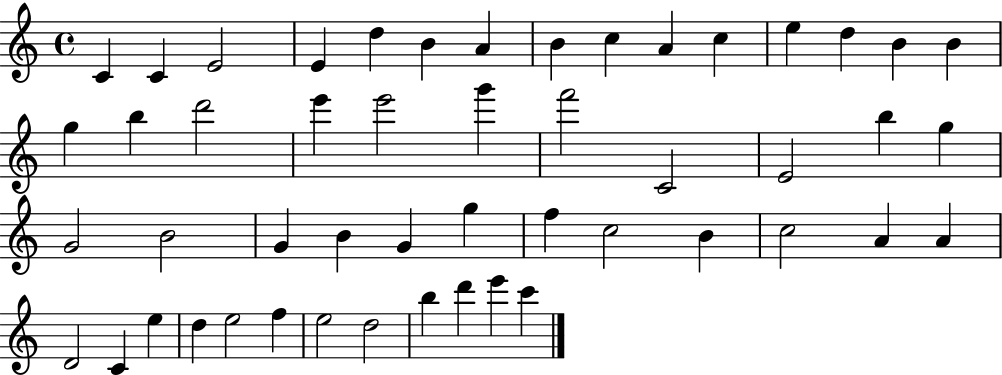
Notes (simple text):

C4/q C4/q E4/h E4/q D5/q B4/q A4/q B4/q C5/q A4/q C5/q E5/q D5/q B4/q B4/q G5/q B5/q D6/h E6/q E6/h G6/q F6/h C4/h E4/h B5/q G5/q G4/h B4/h G4/q B4/q G4/q G5/q F5/q C5/h B4/q C5/h A4/q A4/q D4/h C4/q E5/q D5/q E5/h F5/q E5/h D5/h B5/q D6/q E6/q C6/q